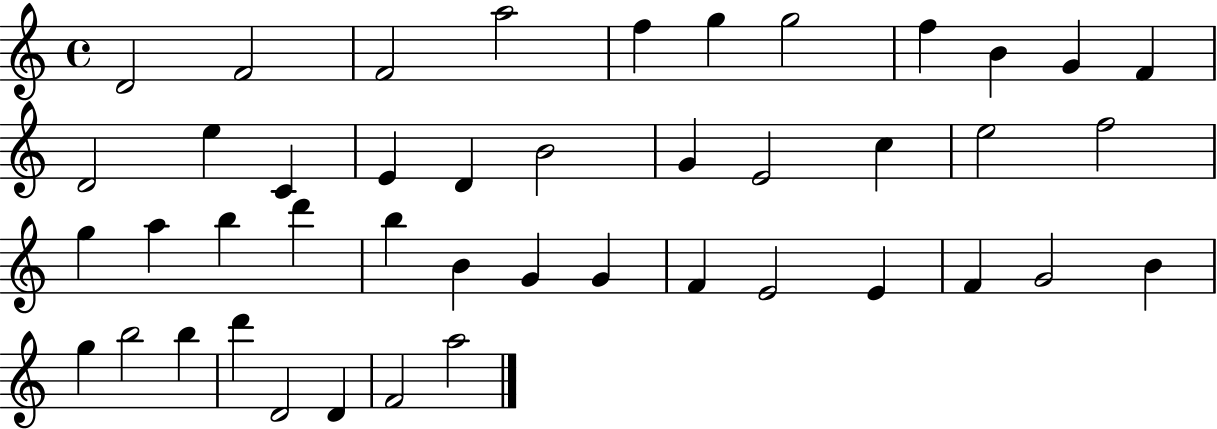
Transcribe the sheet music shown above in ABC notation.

X:1
T:
M:C
L:1/8
K:C
D4 F4 | F4 a4 | f2 g2 g4 | f2 B2 G2 F2 |
D4 e2 C2 | E2 D2 B4 | G2 E4 c2 | e4 f4 |
g2 a2 b2 d'2 | b2 B2 G2 G2 | F2 E4 E2 | F2 G4 B2 |
g2 b4 b2 | d'2 D4 D2 | F4 a4 |]